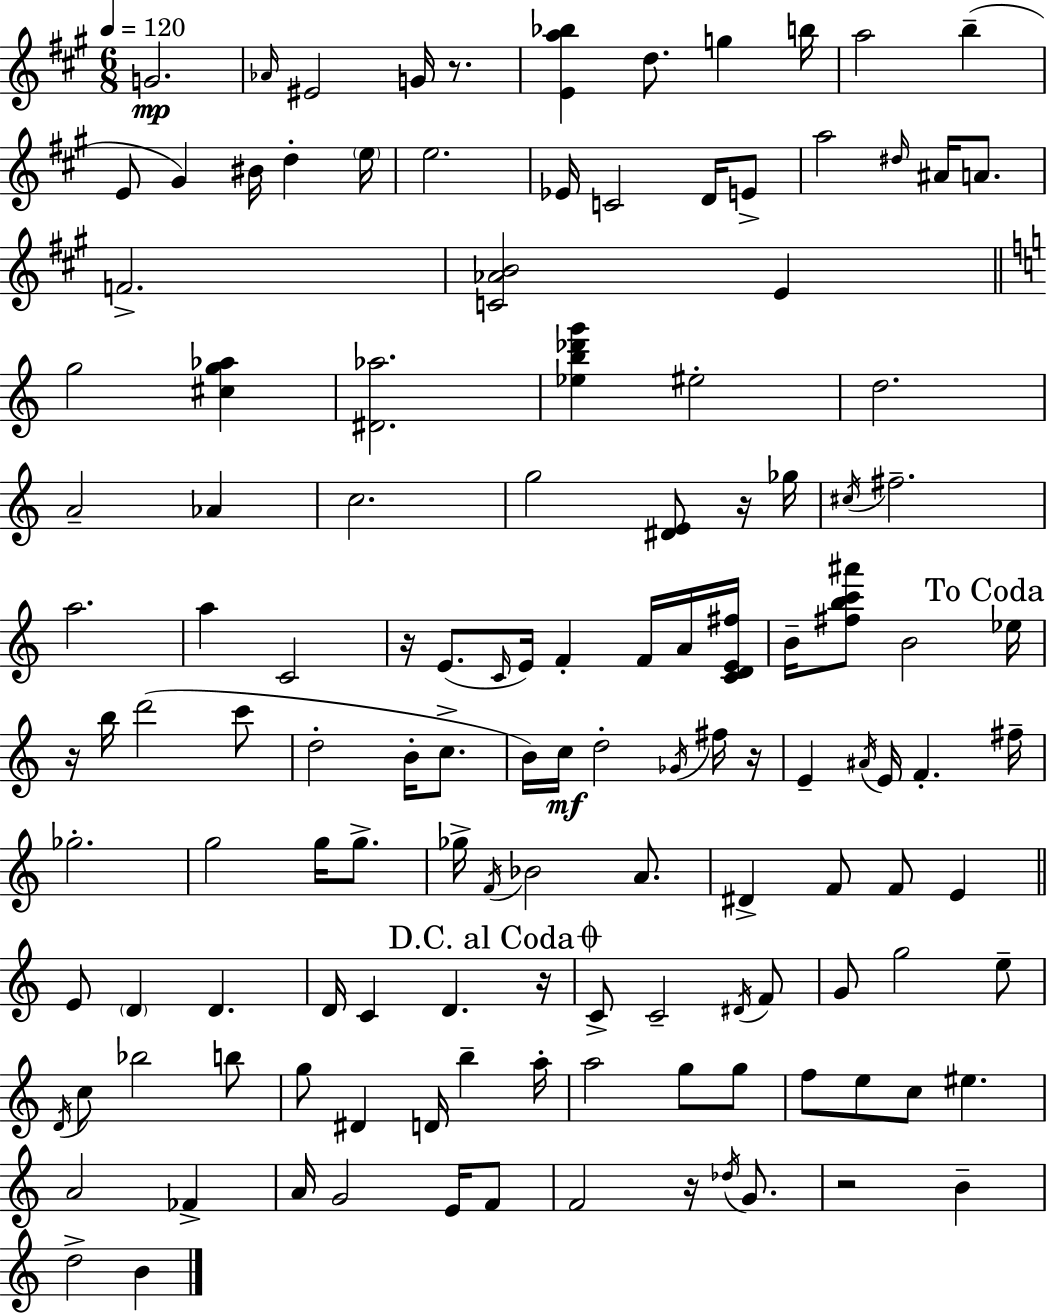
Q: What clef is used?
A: treble